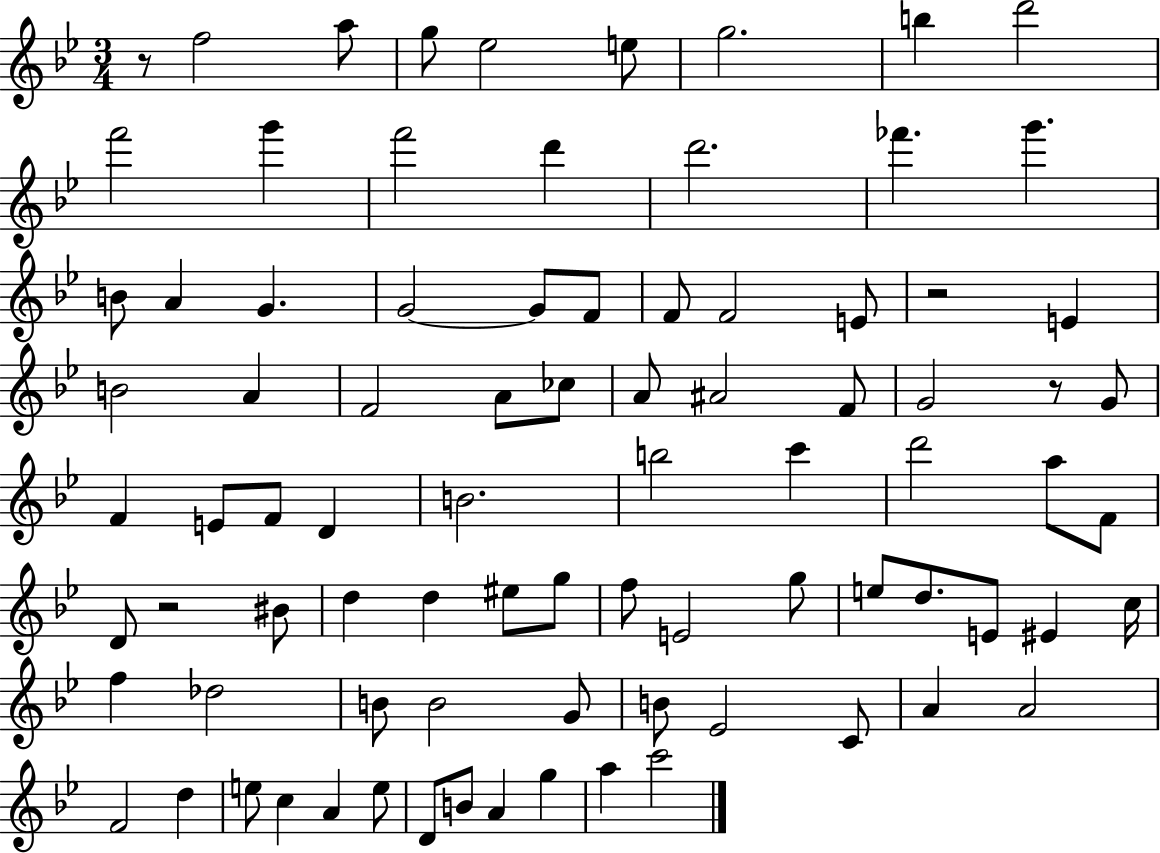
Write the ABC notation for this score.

X:1
T:
M:3/4
L:1/8
K:Bb
z f4 a | g e4 =e | g6 | =b2 d'4 |
f'4 g'2 | f'4 d'2 | d'6 | _f'3 g'3 |
=B A2 G3 | G4- G F | F F4 =E | z4 =E2 |
=B4 A2 | F4 A _c | A ^A4 F | G4 z G |
F2 =E F D2 | =B6 | =b4 c'2 | d'4 a F |
D z4 ^B | d2 d2 ^e g | f =E4 g | =e d3/2 =E ^E2 c/2 |
f2 _d4 | =B =B4 G | =B E4 C | A2 A4 |
F4 d2 | =e c2 A2 =e | D =B A2 g2 | a2 c'4 |]